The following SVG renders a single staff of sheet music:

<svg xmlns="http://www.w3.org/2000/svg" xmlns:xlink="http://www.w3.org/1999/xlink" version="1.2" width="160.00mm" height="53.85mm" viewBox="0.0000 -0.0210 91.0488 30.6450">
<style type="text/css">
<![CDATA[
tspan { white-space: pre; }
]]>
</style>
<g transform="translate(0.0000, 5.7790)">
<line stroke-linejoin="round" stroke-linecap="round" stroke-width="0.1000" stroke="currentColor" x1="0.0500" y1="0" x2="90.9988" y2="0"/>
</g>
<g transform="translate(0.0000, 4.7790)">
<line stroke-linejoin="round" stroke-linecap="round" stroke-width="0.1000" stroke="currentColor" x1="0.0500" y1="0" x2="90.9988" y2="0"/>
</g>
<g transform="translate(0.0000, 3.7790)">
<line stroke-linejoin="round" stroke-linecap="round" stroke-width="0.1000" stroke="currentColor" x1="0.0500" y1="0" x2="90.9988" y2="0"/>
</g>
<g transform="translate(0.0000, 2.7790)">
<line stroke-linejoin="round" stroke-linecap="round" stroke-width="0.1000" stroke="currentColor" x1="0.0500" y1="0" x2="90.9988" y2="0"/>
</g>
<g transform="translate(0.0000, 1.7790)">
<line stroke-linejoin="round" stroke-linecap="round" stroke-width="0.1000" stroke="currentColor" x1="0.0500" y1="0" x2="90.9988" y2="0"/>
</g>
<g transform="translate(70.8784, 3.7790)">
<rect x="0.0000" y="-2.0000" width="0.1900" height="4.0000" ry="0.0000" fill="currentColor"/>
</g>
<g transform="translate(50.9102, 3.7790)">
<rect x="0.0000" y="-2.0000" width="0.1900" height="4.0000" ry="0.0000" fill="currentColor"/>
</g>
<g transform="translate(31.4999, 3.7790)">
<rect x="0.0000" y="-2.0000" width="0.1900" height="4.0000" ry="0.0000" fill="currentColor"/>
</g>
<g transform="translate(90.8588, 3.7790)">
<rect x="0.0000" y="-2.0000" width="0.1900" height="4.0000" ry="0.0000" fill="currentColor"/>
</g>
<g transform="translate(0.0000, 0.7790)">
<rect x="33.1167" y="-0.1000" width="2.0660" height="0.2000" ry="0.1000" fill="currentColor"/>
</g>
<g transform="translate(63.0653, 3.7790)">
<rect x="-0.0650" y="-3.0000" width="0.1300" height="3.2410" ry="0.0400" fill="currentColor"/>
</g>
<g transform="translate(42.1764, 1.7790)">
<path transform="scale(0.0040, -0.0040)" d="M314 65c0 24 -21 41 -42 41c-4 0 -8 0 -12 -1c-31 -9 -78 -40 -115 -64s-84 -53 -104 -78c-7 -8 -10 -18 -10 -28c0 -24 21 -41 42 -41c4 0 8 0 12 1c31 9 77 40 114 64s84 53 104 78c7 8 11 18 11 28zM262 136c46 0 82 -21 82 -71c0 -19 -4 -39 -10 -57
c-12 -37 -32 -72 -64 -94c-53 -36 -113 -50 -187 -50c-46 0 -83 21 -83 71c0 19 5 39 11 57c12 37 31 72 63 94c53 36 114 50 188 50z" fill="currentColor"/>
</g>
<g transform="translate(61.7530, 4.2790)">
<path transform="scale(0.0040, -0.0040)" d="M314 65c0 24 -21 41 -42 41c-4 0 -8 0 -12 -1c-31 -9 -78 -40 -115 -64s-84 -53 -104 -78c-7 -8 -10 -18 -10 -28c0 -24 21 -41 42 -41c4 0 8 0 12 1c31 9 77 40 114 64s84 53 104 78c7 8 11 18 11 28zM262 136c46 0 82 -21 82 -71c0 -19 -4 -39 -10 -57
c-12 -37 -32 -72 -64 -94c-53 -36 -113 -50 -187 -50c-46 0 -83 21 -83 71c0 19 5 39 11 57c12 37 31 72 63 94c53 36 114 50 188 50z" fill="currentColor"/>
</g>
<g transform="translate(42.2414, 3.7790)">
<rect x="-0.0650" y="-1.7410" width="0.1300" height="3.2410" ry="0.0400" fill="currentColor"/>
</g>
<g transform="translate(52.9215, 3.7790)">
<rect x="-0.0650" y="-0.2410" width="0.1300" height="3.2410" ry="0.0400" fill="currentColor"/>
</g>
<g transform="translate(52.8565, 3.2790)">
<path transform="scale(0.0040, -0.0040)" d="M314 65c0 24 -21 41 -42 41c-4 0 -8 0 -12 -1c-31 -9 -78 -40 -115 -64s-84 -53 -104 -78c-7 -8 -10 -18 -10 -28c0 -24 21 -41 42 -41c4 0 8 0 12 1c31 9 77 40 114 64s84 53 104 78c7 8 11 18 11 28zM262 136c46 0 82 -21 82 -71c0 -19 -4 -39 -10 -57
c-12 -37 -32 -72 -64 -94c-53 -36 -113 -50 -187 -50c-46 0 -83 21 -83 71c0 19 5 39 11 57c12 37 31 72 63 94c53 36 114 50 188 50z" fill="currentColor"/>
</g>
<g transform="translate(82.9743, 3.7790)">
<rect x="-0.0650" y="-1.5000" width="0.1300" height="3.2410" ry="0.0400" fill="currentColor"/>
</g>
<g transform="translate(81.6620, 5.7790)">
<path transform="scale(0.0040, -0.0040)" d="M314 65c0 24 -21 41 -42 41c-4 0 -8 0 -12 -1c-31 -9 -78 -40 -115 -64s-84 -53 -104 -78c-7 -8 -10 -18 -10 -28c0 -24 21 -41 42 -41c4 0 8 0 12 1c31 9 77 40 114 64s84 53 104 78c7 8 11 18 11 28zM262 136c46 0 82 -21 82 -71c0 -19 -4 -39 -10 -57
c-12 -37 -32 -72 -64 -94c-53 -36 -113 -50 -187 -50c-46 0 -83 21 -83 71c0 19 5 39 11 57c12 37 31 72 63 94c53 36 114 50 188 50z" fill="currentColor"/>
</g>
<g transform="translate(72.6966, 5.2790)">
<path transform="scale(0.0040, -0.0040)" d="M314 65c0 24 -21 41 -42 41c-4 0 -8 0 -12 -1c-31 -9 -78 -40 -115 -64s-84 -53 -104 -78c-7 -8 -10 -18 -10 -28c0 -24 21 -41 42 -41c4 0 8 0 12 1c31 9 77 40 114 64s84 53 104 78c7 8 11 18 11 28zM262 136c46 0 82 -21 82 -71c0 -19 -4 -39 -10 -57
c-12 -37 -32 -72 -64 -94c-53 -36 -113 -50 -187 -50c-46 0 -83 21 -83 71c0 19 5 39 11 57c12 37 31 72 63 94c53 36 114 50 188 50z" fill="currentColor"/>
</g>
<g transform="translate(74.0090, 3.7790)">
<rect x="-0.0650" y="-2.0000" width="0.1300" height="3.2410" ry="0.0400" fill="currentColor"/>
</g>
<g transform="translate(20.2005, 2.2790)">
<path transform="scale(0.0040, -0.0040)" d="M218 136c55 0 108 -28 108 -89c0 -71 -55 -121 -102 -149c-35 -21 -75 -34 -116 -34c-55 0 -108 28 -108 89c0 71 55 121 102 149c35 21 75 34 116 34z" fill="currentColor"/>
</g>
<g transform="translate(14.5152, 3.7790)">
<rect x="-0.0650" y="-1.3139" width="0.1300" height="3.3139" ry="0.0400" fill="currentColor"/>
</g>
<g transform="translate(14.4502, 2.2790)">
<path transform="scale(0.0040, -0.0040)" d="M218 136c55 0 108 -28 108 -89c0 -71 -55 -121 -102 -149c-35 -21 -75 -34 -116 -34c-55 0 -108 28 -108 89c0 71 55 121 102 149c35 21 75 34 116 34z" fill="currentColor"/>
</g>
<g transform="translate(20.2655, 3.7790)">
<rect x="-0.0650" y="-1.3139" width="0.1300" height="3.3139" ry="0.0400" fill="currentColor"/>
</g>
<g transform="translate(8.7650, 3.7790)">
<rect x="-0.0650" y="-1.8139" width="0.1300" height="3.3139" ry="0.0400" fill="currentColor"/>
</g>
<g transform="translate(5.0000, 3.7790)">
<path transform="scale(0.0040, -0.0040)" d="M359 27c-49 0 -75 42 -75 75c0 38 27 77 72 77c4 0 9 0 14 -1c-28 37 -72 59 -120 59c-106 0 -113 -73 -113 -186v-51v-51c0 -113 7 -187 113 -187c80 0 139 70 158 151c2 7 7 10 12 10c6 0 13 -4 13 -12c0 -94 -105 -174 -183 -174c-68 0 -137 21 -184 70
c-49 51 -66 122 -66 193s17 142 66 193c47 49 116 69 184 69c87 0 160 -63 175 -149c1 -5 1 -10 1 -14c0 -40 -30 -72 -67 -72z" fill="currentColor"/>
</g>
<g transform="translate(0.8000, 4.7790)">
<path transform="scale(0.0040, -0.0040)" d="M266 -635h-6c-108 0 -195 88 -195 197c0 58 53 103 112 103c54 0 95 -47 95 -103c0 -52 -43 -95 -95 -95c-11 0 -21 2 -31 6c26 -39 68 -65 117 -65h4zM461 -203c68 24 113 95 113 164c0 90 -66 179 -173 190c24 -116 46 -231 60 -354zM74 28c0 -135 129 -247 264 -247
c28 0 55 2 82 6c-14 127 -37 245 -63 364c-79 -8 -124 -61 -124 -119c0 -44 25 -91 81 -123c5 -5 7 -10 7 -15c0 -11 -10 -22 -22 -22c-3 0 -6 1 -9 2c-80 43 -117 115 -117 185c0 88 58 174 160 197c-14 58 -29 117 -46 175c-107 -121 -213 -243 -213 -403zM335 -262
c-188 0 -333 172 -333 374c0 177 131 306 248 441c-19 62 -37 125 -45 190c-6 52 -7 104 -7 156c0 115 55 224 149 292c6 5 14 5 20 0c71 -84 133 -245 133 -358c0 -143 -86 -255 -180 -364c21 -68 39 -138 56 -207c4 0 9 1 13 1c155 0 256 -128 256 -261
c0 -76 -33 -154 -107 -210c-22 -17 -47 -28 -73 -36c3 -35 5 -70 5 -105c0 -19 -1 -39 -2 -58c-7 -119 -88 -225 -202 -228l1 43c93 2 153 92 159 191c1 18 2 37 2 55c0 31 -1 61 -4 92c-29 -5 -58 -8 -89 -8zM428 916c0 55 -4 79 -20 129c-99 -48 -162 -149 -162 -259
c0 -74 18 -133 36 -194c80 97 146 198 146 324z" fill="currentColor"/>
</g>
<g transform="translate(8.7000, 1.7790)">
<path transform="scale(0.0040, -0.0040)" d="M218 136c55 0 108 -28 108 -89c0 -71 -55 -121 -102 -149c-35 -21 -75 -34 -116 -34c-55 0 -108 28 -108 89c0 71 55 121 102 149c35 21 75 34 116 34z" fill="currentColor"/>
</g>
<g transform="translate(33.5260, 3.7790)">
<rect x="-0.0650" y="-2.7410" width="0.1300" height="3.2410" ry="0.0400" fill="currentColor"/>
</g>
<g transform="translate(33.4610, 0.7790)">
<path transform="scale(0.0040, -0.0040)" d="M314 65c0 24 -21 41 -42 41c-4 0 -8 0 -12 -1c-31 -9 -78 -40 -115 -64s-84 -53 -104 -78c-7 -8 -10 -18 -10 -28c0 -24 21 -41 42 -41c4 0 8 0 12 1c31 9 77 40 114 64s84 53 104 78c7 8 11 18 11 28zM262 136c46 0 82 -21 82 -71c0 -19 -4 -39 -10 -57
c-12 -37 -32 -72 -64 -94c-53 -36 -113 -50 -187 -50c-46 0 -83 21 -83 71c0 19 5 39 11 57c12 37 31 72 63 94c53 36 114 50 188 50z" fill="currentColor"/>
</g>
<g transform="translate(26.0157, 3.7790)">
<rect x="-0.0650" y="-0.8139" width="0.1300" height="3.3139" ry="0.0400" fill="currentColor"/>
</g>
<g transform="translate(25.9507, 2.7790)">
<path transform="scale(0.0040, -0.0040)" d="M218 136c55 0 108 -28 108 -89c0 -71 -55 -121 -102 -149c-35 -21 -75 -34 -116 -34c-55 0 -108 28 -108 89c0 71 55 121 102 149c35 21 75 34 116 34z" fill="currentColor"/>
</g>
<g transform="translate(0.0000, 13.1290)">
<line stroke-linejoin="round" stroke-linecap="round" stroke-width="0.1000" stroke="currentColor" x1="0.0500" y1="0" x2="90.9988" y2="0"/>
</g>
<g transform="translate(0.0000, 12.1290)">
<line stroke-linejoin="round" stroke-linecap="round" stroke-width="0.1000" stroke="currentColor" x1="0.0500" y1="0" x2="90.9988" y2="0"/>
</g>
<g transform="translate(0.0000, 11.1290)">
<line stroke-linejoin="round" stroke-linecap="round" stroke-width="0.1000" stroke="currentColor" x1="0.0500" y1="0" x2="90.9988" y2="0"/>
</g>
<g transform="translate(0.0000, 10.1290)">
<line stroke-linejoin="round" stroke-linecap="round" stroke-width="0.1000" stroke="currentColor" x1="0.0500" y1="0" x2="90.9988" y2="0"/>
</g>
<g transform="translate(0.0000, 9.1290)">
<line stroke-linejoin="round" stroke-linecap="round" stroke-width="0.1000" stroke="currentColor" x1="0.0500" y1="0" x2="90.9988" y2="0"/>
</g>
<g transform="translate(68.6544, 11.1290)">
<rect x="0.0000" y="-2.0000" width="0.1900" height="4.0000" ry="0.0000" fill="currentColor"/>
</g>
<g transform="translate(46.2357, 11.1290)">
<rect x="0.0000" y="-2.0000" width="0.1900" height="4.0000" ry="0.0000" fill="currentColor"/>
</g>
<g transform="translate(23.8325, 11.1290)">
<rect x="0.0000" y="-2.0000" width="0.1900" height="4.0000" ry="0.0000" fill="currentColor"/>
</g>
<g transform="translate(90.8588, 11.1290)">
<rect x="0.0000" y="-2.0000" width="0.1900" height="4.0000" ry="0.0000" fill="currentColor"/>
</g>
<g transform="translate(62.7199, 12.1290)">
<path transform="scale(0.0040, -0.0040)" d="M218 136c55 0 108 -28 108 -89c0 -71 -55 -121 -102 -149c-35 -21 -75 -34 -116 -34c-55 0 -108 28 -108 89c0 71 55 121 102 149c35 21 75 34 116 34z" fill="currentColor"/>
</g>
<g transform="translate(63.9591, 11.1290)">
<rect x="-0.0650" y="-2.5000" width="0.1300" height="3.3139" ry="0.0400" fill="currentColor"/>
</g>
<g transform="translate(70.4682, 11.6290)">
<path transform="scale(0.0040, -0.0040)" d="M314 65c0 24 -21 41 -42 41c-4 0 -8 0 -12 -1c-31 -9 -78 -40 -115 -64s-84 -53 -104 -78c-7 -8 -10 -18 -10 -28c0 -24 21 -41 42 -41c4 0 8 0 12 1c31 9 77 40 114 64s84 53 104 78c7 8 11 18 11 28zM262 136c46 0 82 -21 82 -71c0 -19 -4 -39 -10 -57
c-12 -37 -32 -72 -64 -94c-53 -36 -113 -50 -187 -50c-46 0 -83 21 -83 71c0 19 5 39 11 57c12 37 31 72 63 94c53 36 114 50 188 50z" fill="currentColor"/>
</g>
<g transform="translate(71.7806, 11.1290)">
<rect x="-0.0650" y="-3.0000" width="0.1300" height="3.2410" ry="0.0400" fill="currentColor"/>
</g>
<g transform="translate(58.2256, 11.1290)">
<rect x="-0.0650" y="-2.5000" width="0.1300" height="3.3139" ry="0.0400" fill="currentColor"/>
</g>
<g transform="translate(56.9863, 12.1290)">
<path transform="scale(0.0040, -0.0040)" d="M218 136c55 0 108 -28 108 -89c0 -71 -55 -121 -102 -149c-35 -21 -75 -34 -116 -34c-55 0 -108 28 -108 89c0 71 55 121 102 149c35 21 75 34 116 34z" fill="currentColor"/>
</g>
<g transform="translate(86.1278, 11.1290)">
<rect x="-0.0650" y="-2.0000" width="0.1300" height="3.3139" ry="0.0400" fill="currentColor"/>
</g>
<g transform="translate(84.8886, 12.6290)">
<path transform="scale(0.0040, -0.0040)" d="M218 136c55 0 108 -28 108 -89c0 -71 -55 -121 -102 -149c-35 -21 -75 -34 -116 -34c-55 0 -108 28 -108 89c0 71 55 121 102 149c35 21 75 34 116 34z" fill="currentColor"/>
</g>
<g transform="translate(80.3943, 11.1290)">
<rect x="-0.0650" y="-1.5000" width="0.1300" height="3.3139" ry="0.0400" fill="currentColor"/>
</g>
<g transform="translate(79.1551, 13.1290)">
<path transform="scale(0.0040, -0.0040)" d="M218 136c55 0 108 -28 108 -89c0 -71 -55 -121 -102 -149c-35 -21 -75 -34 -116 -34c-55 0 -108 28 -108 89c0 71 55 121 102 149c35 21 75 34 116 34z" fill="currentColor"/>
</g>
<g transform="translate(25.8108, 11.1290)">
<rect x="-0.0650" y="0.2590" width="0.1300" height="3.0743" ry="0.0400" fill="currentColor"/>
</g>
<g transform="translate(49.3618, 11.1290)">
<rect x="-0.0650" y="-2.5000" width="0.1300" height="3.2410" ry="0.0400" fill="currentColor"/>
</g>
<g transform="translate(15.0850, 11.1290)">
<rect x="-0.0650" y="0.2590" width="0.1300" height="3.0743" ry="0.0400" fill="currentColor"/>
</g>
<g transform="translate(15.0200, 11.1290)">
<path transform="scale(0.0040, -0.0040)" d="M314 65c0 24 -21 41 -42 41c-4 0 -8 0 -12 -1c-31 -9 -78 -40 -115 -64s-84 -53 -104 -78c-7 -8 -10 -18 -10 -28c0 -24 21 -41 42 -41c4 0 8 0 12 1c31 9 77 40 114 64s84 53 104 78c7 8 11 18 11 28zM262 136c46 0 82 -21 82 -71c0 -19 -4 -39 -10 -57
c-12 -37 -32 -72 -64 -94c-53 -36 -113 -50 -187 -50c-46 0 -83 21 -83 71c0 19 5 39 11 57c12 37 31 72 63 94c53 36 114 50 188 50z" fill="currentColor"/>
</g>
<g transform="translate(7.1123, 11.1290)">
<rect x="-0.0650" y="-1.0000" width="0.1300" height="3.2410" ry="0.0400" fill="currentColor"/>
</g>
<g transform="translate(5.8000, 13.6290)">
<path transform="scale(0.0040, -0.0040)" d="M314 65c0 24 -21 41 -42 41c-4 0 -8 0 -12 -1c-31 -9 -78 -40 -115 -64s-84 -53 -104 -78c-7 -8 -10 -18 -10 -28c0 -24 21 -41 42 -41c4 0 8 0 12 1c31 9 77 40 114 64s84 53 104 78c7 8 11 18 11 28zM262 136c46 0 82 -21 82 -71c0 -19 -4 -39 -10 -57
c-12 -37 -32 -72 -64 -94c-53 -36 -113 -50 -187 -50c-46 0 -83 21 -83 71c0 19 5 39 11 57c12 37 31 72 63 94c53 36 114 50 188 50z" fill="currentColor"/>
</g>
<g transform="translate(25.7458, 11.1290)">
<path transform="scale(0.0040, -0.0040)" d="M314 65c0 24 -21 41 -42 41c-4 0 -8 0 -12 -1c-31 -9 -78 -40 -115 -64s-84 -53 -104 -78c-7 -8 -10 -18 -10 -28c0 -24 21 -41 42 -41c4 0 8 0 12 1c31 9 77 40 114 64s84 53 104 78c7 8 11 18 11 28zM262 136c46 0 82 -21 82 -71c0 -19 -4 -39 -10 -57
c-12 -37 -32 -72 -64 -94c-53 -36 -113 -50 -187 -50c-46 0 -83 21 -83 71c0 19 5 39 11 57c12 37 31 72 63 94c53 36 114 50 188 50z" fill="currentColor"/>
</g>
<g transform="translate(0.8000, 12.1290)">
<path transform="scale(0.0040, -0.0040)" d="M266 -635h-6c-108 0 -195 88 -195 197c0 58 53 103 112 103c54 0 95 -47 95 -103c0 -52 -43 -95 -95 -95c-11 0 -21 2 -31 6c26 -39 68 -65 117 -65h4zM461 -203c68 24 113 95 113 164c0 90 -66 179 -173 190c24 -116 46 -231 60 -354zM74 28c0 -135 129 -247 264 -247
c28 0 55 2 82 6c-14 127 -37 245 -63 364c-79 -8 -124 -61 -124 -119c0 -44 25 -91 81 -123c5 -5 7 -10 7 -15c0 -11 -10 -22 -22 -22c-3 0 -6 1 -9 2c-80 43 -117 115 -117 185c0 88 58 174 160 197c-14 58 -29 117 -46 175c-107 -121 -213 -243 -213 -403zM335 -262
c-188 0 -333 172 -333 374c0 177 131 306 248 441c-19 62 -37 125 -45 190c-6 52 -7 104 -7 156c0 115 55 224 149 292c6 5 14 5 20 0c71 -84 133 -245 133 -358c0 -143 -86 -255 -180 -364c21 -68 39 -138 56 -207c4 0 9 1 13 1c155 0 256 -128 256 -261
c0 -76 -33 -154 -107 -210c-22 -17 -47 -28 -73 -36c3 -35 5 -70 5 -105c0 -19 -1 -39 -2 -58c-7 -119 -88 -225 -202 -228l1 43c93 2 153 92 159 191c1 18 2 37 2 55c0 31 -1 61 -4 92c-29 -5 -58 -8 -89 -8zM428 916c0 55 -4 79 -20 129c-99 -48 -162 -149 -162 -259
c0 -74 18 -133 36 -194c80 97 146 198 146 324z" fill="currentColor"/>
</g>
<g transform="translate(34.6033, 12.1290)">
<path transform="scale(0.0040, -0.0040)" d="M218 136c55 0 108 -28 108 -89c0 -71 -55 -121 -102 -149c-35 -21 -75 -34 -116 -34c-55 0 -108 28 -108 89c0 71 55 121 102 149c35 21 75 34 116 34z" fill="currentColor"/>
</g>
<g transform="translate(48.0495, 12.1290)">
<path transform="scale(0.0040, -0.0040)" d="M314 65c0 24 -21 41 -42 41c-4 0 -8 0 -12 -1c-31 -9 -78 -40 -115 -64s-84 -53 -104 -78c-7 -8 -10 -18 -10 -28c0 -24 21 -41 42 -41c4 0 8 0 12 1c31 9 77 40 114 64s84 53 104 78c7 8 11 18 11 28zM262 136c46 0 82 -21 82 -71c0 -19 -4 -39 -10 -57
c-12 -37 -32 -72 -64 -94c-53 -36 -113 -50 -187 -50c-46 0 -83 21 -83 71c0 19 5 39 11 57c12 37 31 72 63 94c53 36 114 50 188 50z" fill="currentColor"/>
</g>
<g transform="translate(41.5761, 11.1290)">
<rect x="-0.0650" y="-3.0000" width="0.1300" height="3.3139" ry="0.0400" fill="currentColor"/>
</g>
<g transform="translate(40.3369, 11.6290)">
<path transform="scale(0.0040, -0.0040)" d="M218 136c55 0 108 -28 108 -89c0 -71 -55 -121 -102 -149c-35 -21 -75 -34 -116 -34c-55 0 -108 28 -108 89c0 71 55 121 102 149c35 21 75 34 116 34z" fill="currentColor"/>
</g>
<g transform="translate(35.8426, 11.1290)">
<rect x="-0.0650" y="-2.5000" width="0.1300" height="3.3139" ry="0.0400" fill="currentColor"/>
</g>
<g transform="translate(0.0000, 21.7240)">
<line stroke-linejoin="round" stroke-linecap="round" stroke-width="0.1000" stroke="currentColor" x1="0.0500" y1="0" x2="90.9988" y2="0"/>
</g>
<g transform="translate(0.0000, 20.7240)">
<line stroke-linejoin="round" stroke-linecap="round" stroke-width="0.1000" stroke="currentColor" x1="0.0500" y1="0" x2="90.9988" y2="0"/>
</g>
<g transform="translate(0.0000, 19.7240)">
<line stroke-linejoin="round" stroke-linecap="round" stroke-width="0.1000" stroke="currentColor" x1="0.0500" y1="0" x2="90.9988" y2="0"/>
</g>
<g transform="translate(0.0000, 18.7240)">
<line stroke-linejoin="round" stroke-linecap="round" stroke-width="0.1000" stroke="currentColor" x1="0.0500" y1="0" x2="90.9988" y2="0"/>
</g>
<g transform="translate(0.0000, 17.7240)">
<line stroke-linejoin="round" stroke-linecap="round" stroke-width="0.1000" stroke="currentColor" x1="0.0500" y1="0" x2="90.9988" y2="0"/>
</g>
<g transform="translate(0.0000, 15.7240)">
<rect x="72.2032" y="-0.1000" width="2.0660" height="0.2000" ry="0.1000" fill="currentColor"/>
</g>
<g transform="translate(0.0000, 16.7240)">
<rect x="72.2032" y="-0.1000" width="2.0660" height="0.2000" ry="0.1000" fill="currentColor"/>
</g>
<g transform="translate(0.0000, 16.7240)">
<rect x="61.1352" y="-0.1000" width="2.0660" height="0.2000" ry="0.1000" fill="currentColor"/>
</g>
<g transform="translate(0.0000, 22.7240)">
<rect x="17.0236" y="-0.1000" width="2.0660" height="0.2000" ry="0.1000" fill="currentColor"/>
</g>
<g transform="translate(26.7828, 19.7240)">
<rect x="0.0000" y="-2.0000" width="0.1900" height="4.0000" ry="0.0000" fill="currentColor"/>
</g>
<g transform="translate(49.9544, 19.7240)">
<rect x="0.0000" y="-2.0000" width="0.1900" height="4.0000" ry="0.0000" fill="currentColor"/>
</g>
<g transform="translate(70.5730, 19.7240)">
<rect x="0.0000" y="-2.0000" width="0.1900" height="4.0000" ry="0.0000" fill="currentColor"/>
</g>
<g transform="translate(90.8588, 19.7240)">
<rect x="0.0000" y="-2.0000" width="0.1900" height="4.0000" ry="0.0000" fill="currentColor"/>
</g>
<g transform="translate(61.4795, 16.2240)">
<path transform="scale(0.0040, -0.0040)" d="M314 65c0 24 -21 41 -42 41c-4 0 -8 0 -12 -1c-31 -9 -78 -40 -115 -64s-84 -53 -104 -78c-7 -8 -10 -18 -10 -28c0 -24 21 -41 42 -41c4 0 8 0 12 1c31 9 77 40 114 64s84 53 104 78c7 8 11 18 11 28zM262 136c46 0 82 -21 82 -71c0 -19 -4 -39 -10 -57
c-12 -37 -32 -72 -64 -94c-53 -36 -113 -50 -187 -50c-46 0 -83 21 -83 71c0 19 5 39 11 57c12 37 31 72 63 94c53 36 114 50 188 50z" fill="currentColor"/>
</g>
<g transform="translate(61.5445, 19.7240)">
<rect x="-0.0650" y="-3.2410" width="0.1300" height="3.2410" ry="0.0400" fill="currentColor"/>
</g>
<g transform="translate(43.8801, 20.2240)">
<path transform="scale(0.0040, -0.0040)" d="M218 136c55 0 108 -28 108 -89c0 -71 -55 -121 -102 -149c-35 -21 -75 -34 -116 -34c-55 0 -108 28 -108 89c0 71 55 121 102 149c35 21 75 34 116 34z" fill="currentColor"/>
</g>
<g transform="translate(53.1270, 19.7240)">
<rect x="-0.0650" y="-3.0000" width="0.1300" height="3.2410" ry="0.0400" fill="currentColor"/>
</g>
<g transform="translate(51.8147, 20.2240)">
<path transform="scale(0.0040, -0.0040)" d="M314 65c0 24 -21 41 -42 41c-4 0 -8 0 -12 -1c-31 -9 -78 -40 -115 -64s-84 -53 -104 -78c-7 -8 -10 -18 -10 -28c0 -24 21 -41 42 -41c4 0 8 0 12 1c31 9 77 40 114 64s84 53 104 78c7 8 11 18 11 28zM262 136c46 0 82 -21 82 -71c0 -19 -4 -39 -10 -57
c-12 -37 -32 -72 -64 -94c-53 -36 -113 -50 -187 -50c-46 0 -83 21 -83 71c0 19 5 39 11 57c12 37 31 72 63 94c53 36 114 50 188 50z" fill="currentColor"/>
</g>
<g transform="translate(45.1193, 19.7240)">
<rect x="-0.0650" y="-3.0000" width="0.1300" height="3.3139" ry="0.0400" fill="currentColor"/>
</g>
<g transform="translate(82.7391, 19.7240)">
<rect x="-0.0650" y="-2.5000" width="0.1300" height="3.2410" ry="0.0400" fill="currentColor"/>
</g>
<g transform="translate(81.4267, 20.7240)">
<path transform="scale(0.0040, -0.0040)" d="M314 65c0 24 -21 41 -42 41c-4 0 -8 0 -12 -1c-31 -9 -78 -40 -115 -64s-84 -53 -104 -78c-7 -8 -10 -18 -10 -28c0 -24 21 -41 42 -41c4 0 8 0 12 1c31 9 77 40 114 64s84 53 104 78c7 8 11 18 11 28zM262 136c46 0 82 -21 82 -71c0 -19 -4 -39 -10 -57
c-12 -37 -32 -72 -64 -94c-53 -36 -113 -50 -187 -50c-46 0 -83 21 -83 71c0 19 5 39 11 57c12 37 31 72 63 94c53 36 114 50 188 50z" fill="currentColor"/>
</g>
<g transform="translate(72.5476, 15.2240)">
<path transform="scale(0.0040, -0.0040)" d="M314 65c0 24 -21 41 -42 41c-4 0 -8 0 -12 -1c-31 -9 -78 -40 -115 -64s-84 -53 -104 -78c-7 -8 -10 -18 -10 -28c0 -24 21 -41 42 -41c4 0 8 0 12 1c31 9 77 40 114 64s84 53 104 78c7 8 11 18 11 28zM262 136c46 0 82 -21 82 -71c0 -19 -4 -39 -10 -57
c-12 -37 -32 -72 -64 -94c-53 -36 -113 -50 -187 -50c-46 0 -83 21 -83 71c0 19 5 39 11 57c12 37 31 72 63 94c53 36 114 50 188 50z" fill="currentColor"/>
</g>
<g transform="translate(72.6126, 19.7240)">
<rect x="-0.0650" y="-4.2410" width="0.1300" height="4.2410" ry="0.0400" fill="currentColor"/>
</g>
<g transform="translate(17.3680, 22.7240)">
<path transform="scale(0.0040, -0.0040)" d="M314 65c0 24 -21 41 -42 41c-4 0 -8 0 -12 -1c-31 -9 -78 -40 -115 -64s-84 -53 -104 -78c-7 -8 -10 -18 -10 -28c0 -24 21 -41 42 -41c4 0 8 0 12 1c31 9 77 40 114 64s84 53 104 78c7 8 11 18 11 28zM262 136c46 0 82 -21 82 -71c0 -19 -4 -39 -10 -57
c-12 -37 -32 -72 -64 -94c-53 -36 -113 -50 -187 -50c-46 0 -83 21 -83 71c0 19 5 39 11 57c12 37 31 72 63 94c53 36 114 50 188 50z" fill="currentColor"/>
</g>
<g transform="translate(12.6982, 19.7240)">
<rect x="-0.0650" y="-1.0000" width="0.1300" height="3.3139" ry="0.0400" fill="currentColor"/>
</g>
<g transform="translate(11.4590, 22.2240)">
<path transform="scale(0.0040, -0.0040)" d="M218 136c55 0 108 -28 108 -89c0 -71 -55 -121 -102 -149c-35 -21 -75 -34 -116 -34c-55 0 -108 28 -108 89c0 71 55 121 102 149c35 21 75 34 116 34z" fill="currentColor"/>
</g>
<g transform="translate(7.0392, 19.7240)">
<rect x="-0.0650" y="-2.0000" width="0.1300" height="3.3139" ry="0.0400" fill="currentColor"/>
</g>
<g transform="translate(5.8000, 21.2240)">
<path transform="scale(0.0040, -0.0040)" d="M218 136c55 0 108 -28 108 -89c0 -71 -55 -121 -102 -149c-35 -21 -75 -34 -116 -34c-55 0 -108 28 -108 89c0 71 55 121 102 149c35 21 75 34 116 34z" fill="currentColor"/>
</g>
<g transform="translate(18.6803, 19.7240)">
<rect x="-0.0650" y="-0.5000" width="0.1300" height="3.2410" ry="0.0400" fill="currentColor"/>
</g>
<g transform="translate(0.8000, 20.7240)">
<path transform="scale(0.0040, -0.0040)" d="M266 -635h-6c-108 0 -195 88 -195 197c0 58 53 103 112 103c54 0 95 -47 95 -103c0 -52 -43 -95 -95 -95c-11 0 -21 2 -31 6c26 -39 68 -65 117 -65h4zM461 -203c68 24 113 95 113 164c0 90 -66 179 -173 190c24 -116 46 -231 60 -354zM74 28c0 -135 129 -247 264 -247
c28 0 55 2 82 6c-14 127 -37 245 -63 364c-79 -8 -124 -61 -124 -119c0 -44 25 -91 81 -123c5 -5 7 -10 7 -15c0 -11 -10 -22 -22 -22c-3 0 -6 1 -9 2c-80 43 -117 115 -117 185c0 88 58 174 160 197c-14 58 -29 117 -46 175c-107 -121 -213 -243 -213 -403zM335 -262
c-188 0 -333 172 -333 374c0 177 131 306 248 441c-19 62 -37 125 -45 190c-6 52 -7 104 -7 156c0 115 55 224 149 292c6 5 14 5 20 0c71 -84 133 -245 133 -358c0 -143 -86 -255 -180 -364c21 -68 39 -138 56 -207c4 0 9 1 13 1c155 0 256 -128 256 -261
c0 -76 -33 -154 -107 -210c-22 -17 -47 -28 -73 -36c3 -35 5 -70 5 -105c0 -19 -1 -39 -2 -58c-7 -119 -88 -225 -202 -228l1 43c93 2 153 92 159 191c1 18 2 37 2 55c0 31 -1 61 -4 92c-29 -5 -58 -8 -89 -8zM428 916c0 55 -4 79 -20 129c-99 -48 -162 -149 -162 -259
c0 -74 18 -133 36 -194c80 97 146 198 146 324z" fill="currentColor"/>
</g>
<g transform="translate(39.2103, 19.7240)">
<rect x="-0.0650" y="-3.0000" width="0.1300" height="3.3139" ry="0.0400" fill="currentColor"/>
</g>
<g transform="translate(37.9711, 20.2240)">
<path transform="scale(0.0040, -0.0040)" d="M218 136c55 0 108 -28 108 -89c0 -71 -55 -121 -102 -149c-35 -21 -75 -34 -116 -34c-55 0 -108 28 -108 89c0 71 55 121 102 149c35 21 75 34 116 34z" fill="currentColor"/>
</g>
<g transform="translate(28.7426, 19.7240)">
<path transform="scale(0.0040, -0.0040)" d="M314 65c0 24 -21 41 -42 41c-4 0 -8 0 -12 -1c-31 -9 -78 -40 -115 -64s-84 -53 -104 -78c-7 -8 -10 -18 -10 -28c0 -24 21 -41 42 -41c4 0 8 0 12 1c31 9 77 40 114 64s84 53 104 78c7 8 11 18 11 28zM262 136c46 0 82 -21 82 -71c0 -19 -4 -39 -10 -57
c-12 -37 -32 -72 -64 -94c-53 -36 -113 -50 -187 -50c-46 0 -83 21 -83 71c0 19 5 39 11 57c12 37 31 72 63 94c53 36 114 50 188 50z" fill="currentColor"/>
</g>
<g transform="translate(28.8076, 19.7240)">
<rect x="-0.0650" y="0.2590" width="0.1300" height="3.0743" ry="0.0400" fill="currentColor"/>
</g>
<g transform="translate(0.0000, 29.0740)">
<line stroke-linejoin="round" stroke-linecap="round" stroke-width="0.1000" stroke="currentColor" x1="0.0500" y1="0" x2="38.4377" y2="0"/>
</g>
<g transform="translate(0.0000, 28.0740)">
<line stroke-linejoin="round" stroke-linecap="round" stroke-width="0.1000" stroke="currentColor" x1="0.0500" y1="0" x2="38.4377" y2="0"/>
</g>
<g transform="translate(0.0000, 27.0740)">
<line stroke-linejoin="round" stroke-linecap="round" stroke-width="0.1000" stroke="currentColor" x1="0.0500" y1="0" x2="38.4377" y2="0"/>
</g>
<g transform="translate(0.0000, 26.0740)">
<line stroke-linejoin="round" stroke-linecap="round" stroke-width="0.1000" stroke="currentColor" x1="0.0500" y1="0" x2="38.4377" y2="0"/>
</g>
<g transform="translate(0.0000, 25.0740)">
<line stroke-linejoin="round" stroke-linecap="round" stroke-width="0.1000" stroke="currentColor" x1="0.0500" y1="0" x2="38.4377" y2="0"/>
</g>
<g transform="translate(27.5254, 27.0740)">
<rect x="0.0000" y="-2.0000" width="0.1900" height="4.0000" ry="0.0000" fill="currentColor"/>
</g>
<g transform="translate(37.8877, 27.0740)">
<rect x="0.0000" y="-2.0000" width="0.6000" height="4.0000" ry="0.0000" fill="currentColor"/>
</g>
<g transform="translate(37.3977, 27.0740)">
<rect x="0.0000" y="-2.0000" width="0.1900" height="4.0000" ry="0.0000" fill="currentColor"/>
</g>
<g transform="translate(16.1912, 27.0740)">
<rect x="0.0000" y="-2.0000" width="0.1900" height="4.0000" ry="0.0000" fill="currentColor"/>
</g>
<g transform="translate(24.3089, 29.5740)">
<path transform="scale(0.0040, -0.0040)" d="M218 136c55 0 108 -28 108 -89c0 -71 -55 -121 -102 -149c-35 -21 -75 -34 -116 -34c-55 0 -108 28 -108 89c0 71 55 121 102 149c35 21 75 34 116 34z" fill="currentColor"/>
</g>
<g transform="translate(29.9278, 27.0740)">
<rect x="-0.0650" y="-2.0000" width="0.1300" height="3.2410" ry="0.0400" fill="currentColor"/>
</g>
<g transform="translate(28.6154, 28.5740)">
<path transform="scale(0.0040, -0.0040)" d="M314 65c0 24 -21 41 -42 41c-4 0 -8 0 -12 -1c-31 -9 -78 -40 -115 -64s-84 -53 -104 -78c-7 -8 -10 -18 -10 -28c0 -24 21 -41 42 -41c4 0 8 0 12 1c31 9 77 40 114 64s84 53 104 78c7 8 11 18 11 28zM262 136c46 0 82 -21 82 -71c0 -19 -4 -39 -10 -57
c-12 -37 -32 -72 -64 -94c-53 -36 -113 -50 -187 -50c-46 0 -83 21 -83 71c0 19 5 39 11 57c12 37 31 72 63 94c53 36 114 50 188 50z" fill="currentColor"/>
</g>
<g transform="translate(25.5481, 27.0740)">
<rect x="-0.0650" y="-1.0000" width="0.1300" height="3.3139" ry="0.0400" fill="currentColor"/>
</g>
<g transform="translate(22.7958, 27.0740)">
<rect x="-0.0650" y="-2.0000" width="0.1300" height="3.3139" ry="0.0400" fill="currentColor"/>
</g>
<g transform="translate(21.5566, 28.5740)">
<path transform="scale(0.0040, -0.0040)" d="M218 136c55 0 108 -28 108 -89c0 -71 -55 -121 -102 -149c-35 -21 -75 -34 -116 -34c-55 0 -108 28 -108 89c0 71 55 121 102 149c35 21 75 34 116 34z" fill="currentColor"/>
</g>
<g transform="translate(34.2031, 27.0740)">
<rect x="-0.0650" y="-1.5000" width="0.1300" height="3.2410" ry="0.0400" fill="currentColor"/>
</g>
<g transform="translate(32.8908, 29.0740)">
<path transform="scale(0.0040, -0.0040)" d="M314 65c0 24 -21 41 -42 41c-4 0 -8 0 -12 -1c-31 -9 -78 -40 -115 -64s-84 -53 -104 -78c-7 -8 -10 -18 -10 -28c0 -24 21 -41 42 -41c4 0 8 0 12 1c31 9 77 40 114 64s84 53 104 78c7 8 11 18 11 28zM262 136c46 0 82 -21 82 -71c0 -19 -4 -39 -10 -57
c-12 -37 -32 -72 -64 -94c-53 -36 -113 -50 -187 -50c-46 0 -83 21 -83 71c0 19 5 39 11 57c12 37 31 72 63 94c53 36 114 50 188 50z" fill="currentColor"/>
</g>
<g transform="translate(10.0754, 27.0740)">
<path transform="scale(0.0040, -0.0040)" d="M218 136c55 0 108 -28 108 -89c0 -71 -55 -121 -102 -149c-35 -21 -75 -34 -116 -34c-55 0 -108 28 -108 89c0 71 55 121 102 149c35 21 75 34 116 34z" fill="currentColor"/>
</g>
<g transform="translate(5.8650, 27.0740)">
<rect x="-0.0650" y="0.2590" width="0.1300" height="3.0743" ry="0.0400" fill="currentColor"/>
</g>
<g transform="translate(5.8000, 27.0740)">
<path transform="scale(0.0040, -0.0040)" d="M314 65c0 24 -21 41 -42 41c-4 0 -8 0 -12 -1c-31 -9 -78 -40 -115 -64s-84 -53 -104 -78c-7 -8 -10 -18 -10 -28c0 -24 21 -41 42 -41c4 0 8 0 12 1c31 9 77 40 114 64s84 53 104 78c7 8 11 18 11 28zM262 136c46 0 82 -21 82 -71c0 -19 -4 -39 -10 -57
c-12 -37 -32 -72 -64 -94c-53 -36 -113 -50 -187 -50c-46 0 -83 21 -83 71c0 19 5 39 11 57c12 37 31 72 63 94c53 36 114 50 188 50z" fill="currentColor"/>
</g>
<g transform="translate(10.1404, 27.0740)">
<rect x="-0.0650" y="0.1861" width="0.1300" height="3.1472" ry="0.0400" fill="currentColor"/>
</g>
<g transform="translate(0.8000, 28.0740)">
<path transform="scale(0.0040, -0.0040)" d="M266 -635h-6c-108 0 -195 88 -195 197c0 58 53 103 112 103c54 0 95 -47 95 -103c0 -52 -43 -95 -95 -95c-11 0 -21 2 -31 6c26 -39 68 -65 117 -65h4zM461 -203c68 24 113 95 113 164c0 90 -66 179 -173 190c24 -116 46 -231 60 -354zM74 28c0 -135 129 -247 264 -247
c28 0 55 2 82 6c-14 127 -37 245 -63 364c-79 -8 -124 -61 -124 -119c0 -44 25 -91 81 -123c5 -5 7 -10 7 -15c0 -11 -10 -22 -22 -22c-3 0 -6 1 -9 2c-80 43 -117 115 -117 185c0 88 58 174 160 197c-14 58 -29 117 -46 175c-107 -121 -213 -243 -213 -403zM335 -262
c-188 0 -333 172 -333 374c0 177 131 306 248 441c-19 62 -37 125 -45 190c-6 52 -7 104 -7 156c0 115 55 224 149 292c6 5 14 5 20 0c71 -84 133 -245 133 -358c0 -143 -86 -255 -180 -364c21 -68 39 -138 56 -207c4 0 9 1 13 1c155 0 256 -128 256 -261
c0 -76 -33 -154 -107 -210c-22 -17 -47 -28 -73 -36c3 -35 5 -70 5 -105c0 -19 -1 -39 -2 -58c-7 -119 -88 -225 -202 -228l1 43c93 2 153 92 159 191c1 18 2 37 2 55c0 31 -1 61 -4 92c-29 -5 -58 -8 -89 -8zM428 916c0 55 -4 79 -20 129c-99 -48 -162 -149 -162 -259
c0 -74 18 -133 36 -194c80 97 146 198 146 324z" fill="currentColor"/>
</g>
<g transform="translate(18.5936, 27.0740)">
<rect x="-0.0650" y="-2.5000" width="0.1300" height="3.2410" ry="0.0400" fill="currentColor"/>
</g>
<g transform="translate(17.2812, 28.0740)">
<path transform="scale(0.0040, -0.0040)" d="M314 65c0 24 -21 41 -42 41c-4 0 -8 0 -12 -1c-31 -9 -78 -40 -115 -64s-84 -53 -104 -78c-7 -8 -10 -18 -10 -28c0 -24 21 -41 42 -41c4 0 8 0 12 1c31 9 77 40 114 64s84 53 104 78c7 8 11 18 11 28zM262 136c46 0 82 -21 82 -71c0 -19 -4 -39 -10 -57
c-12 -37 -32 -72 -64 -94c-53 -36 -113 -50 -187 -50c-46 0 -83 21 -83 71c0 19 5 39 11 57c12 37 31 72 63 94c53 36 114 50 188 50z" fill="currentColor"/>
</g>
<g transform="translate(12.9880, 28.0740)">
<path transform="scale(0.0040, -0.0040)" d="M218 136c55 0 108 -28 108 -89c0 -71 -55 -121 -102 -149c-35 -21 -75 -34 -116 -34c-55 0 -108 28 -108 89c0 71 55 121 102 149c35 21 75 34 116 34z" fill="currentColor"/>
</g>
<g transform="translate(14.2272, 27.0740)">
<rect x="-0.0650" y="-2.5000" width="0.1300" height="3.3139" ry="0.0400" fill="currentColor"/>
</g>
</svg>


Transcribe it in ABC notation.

X:1
T:
M:C
L:1/8
K:C
f2 e2 e2 d2 | a4 f4 | c4 A4 | F4 E4 |
D4 B4 | B4 G2 A2 | G4 G2 G2 | A4 E2 F2 |
F2 D2 C4 | B4 A2 A2 | A4 b4 | d'4 G4 |
B4 B2 G2 | G4 F2 D2 | F4 E4 |]